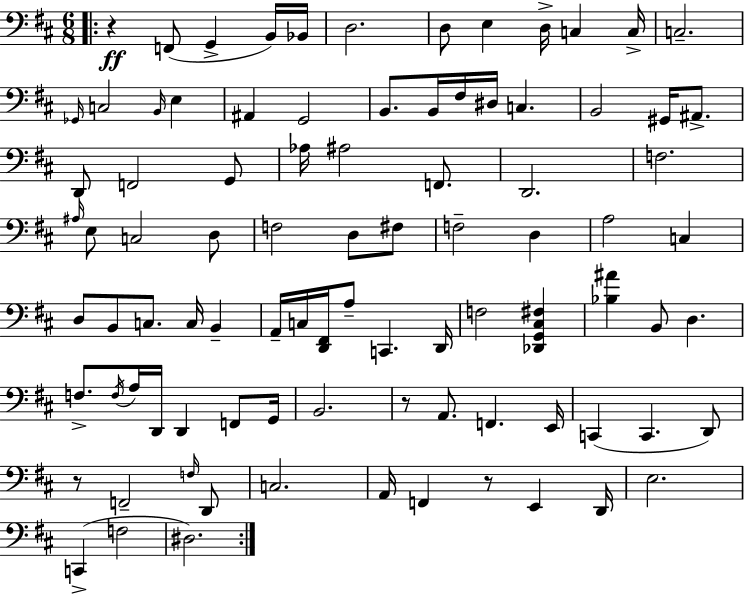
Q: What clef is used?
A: bass